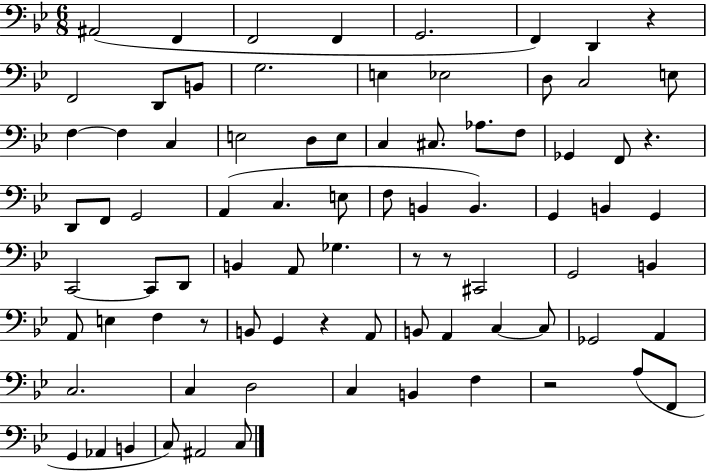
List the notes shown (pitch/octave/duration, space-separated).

A#2/h F2/q F2/h F2/q G2/h. F2/q D2/q R/q F2/h D2/e B2/e G3/h. E3/q Eb3/h D3/e C3/h E3/e F3/q F3/q C3/q E3/h D3/e E3/e C3/q C#3/e. Ab3/e. F3/e Gb2/q F2/e R/q. D2/e F2/e G2/h A2/q C3/q. E3/e F3/e B2/q B2/q. G2/q B2/q G2/q C2/h C2/e D2/e B2/q A2/e Gb3/q. R/e R/e C#2/h G2/h B2/q A2/e E3/q F3/q R/e B2/e G2/q R/q A2/e B2/e A2/q C3/q C3/e Gb2/h A2/q C3/h. C3/q D3/h C3/q B2/q F3/q R/h A3/e F2/e G2/q Ab2/q B2/q C3/e A#2/h C3/e